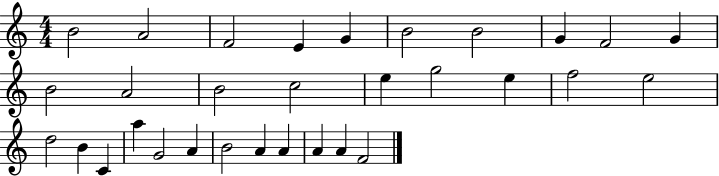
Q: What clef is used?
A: treble